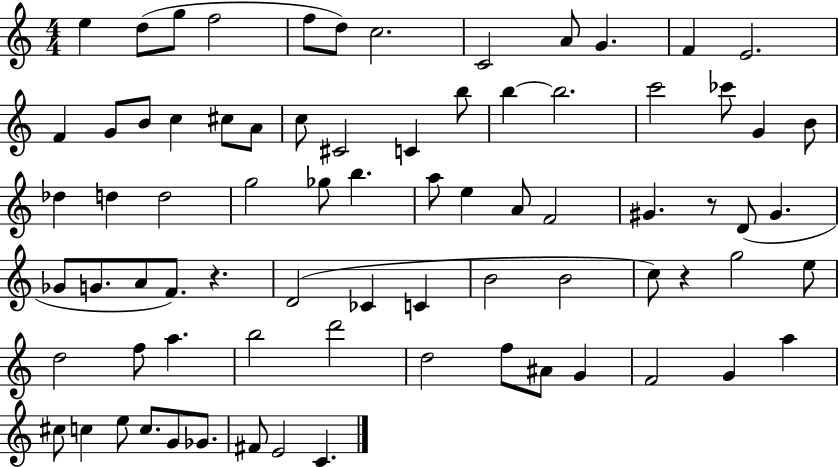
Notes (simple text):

E5/q D5/e G5/e F5/h F5/e D5/e C5/h. C4/h A4/e G4/q. F4/q E4/h. F4/q G4/e B4/e C5/q C#5/e A4/e C5/e C#4/h C4/q B5/e B5/q B5/h. C6/h Cb6/e G4/q B4/e Db5/q D5/q D5/h G5/h Gb5/e B5/q. A5/e E5/q A4/e F4/h G#4/q. R/e D4/e G#4/q. Gb4/e G4/e. A4/e F4/e. R/q. D4/h Cb4/q C4/q B4/h B4/h C5/e R/q G5/h E5/e D5/h F5/e A5/q. B5/h D6/h D5/h F5/e A#4/e G4/q F4/h G4/q A5/q C#5/e C5/q E5/e C5/e. G4/e Gb4/e. F#4/e E4/h C4/q.